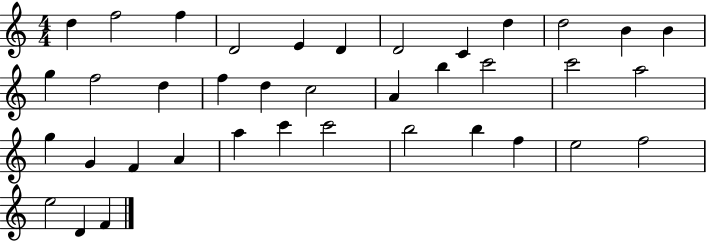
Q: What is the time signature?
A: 4/4